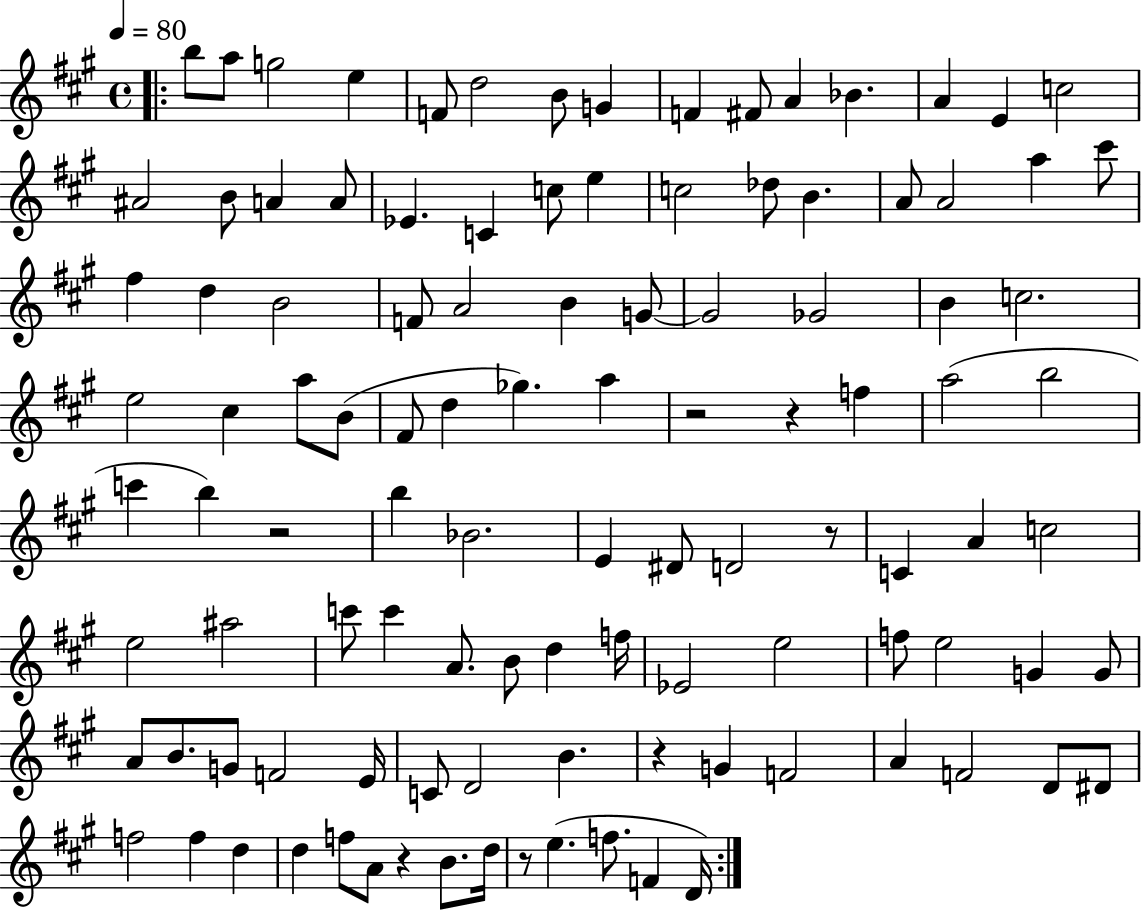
B5/e A5/e G5/h E5/q F4/e D5/h B4/e G4/q F4/q F#4/e A4/q Bb4/q. A4/q E4/q C5/h A#4/h B4/e A4/q A4/e Eb4/q. C4/q C5/e E5/q C5/h Db5/e B4/q. A4/e A4/h A5/q C#6/e F#5/q D5/q B4/h F4/e A4/h B4/q G4/e G4/h Gb4/h B4/q C5/h. E5/h C#5/q A5/e B4/e F#4/e D5/q Gb5/q. A5/q R/h R/q F5/q A5/h B5/h C6/q B5/q R/h B5/q Bb4/h. E4/q D#4/e D4/h R/e C4/q A4/q C5/h E5/h A#5/h C6/e C6/q A4/e. B4/e D5/q F5/s Eb4/h E5/h F5/e E5/h G4/q G4/e A4/e B4/e. G4/e F4/h E4/s C4/e D4/h B4/q. R/q G4/q F4/h A4/q F4/h D4/e D#4/e F5/h F5/q D5/q D5/q F5/e A4/e R/q B4/e. D5/s R/e E5/q. F5/e. F4/q D4/s